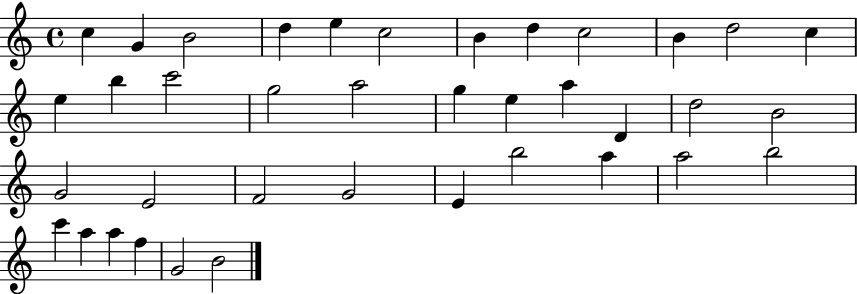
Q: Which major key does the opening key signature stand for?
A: C major